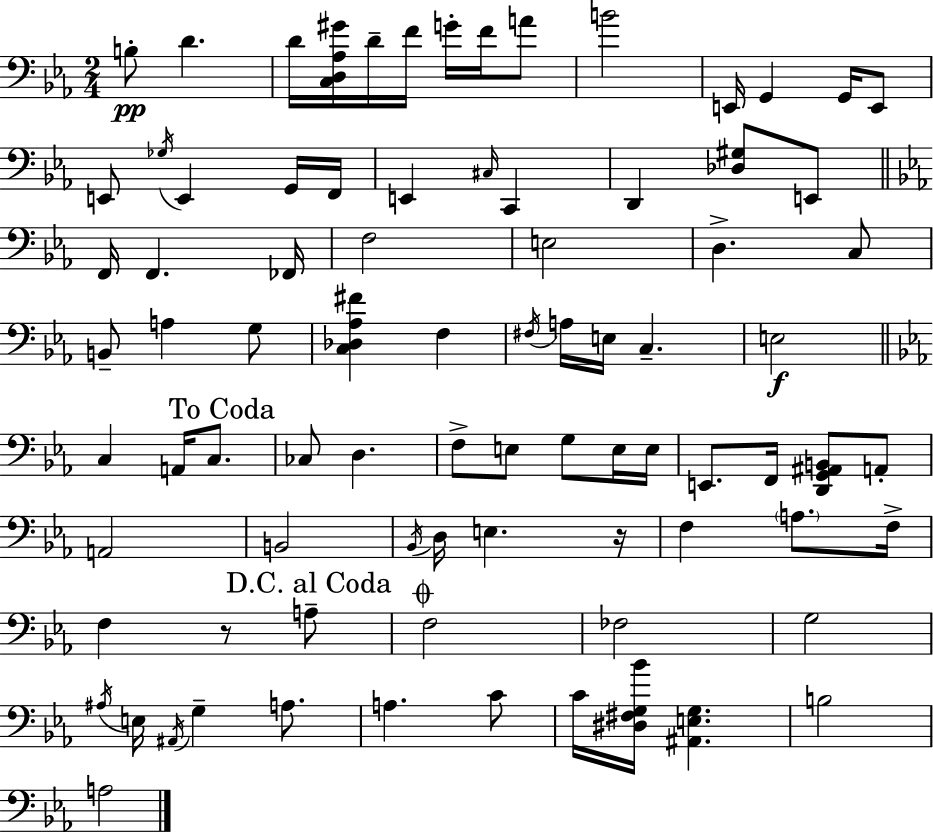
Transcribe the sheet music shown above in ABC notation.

X:1
T:
M:2/4
L:1/8
K:Cm clef=bass
!pp!.=B, D3 | D/2 [C,D,A,^G]/2 !tenuto!D/2 F/2 .=G/2 F/2 =A | =B4 | =E,,/2 G,,2 G,,/2 =E,, |
=E,, {/_G,/2} =E,,2 =G,,/2 F,,/2 | =E,,2 {^C,/2} =C,,2 | D,,2 [_D,^G,] =E,, ||
K:Eb clef=bass
F,,/2 F,,3 _F,,/2 | F,4 | =E,4 | !accent!D,3 C, |
!tenuto!=B,, =A,2 G, | [C,_D,A,^F]2 =F,2 | {/^F,/2} =A,/2 =E,/2 !tenuto!C,3 | !f!=E,4 ||
K:Eb clef=bass
C,2 =A,,/2 C,3/2 "^To Coda"| _C, D,3 | !accent!F, =E, G, =E,/2 =E,/2 | =E,,3/2 F,,/2 [D,,G,,^A,,=B,,] .=A,, |
=A,,4 | =B,,4 | {/B,,/2} D,/2 =E,3 z/2 | F,2 =A,3/2 !accent!F,/2 |
F,2 z !tenuto!=A, "^D.C. al Coda"| !coda!F,4 | _F,4 | G,4 |
{/^A,/2} =E,/2 {/^A,,/2} !tenuto!G,2 =A,3/2 | =A,3 C | C/2 [^D,^F,G,B]/2 [^A,,=E,G,]3 | =B,4 |
=A,4 |]